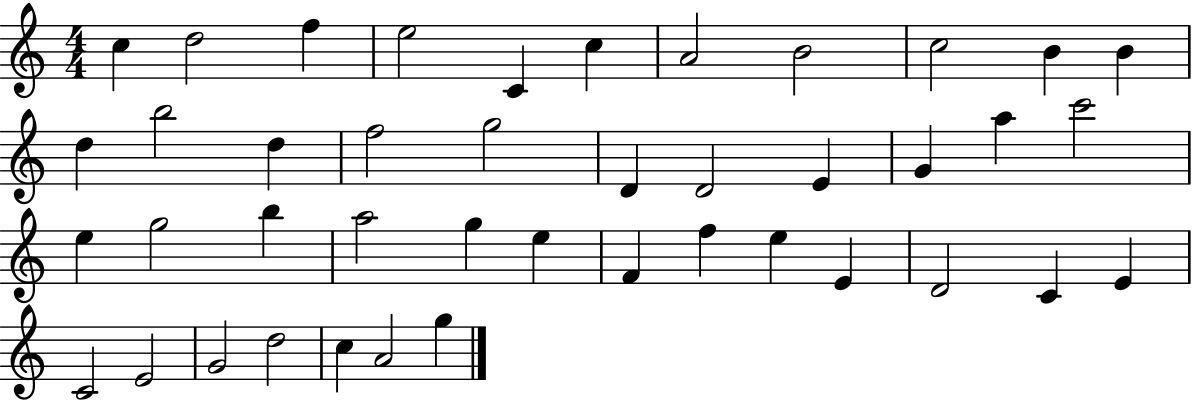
{
  \clef treble
  \numericTimeSignature
  \time 4/4
  \key c \major
  c''4 d''2 f''4 | e''2 c'4 c''4 | a'2 b'2 | c''2 b'4 b'4 | \break d''4 b''2 d''4 | f''2 g''2 | d'4 d'2 e'4 | g'4 a''4 c'''2 | \break e''4 g''2 b''4 | a''2 g''4 e''4 | f'4 f''4 e''4 e'4 | d'2 c'4 e'4 | \break c'2 e'2 | g'2 d''2 | c''4 a'2 g''4 | \bar "|."
}